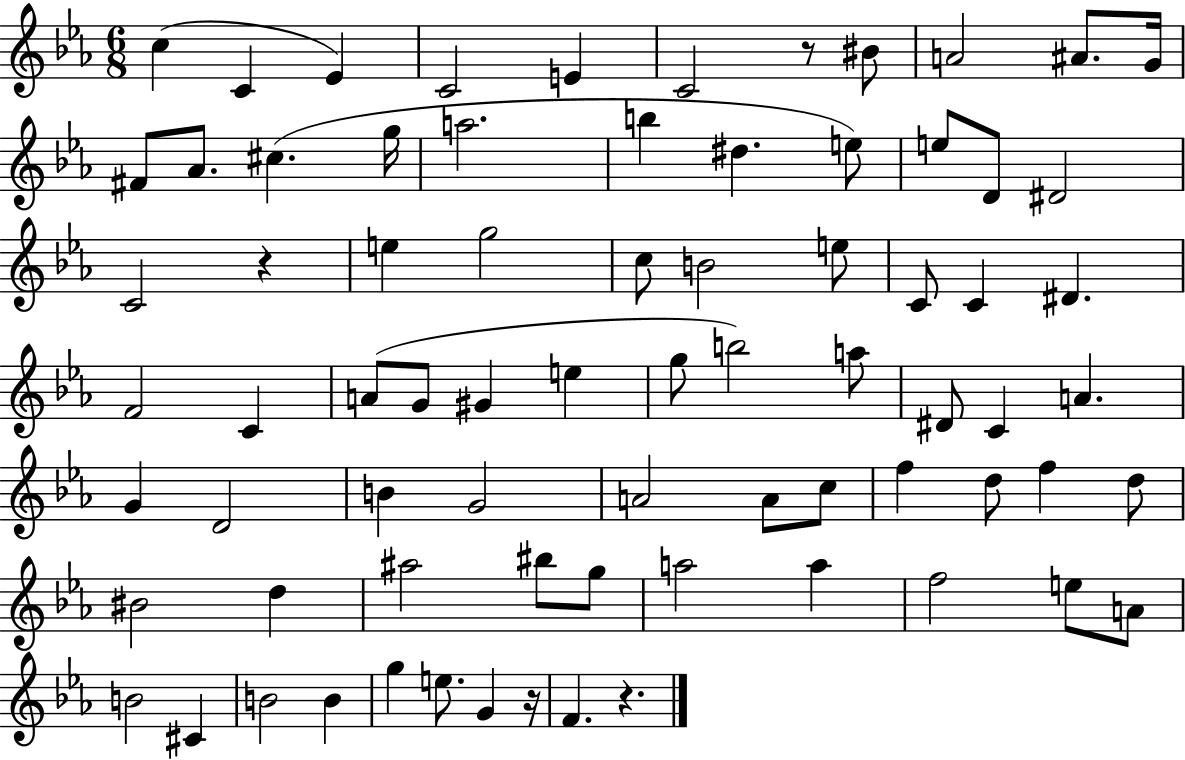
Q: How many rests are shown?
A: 4